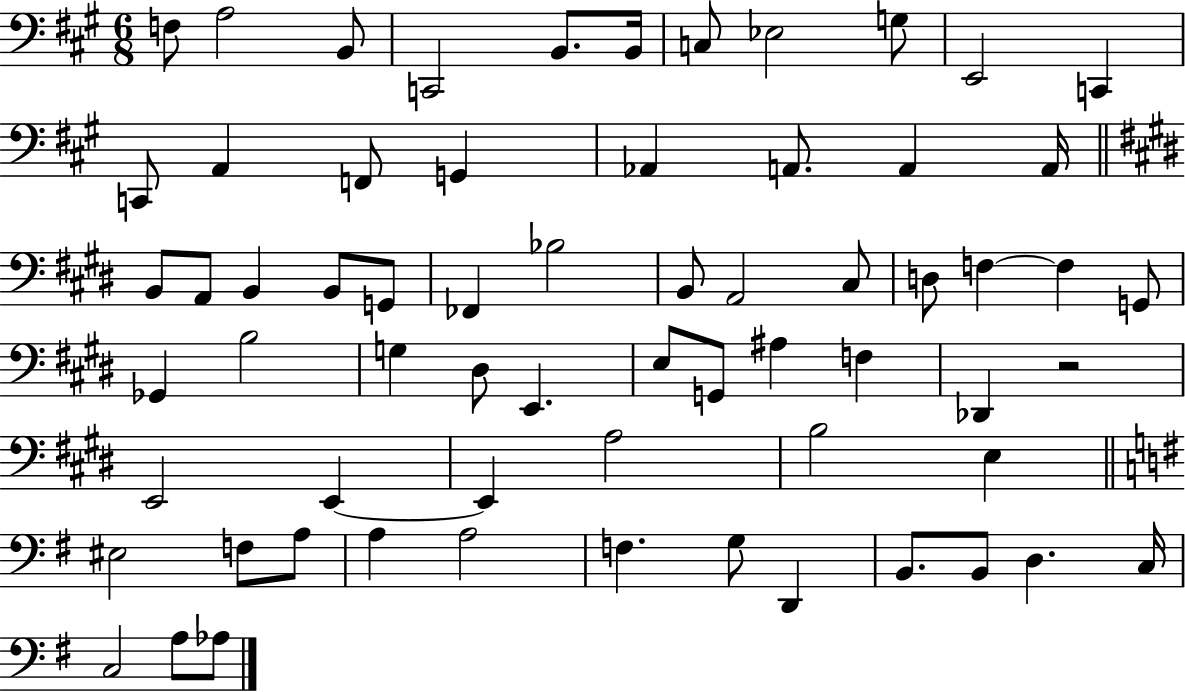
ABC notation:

X:1
T:
M:6/8
L:1/8
K:A clef=bass
=F, A,4 B,, | =C,,4 B,,3/2 B,,/2 | =C, _E,4 =G, | E,,4 =C,,2 |
=C,, A,,2 =F,, =G,,2 | _A,,2 =A,,3/2 =A,,2 =A,,/2 ||
K:E clef=bass
B,, A,, B,,2 B,, =G,, | _F,,2 _B,4 | B,, A,,4 C, | =D, =F,2- =F,2 =G,, |
_G,,2 B,4 | =G,2 D, E,,3 | E, =G,, ^A,2 =F,2 | _D,,2 z4 |
E,,4 E,,2- | E,,2 A,4 | B,4 E,2 ||
K:G clef=bass
^E,4 =F, A, | A,2 A,4 | =F,3 G, D,,2 | B,,3/2 B,, D,3 C,/2 |
C,4 A, _A, |]